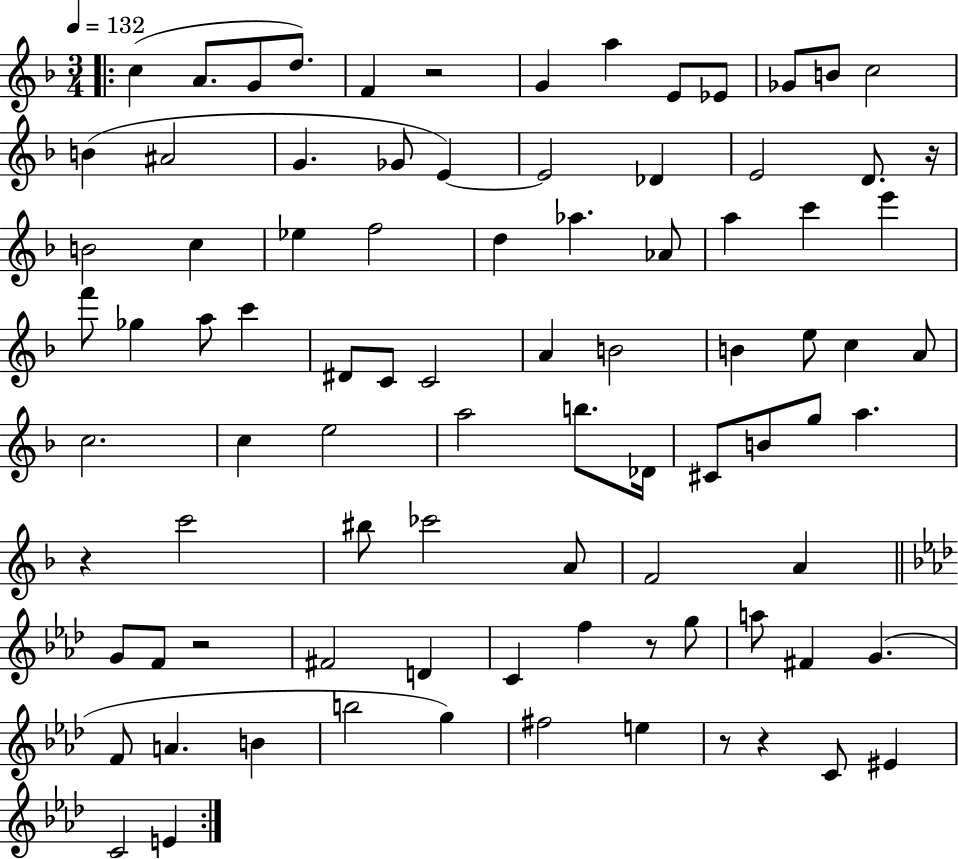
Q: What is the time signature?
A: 3/4